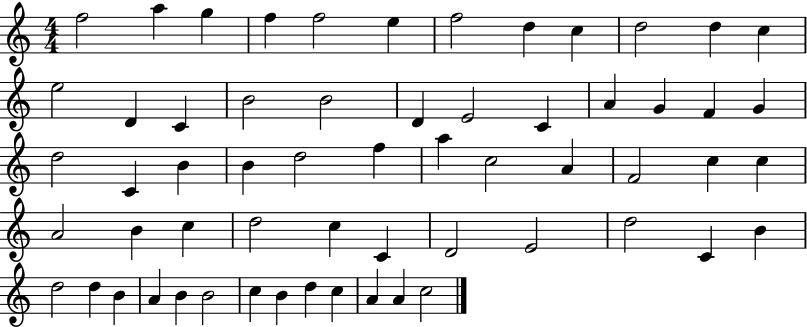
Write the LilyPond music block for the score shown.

{
  \clef treble
  \numericTimeSignature
  \time 4/4
  \key c \major
  f''2 a''4 g''4 | f''4 f''2 e''4 | f''2 d''4 c''4 | d''2 d''4 c''4 | \break e''2 d'4 c'4 | b'2 b'2 | d'4 e'2 c'4 | a'4 g'4 f'4 g'4 | \break d''2 c'4 b'4 | b'4 d''2 f''4 | a''4 c''2 a'4 | f'2 c''4 c''4 | \break a'2 b'4 c''4 | d''2 c''4 c'4 | d'2 e'2 | d''2 c'4 b'4 | \break d''2 d''4 b'4 | a'4 b'4 b'2 | c''4 b'4 d''4 c''4 | a'4 a'4 c''2 | \break \bar "|."
}